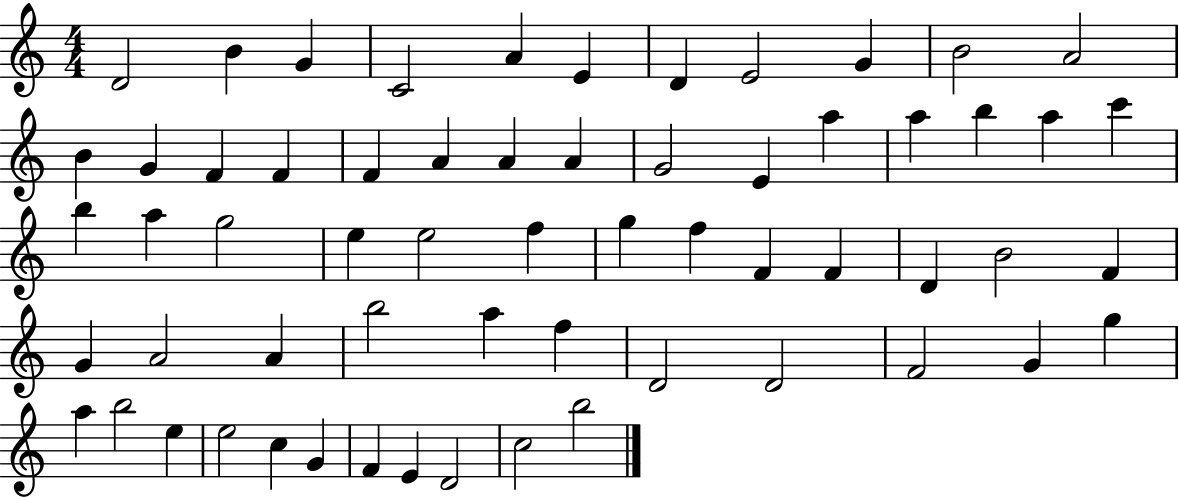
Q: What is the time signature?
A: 4/4